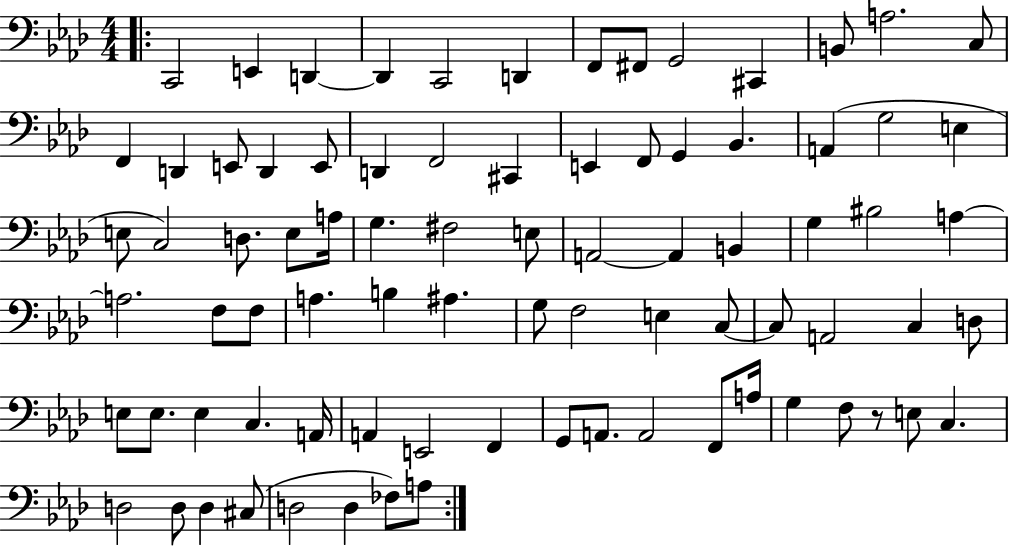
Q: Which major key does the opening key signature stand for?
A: Ab major